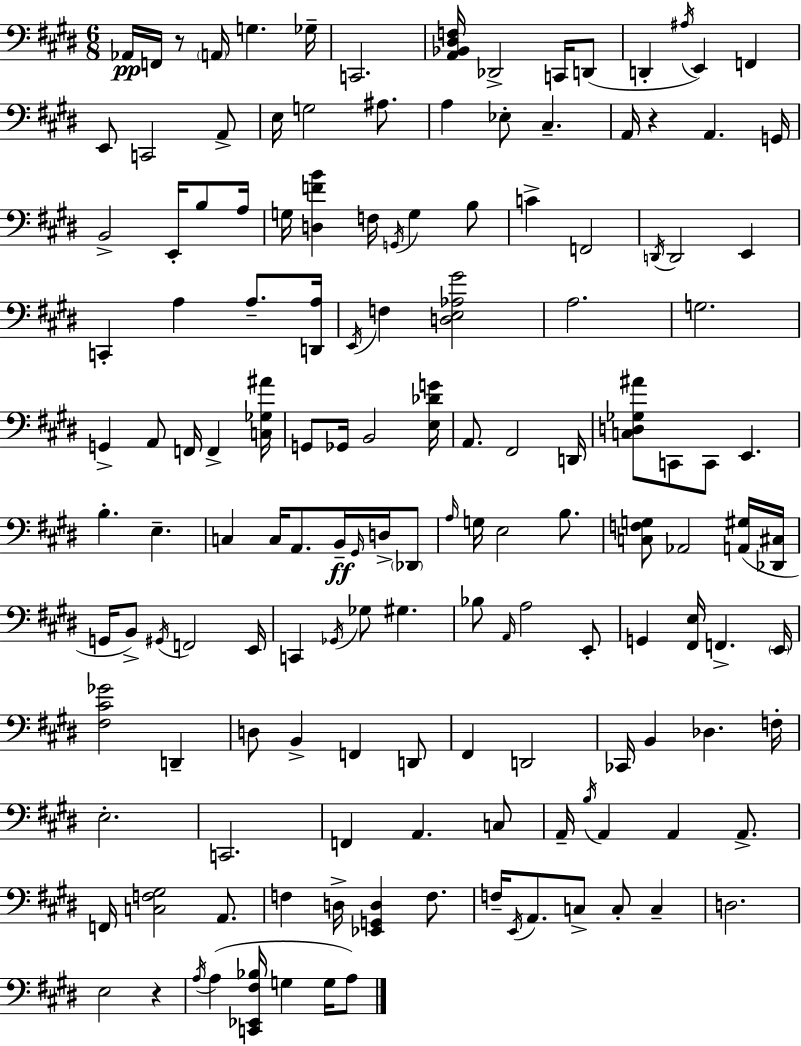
X:1
T:
M:6/8
L:1/8
K:E clef=bass
!pp!_A,,/2 =F,,/2 z =A,,/2 =G,3 !tenuto!_G,/2 | =C,,6 | [A,,_B,,D,=F,]/2 !accent!_D,,4 =C,,/2 (=D,, | .=D,,2 {/^A,/2} E,,2) =F,,2 |
E,, =C,,4 !accent!A,, | E,/2 =G,4 ^A,3/2 | A,2 ._E, !tenuto!C,3 | A,,/2 z2 A,,3 =G,,/2 |
!accent!B,,4 .E,,/2 B, A,/2 | =G,/2 [=D,=FB]2 =F,/2 {/=G,,/2} =G,2 B, | !accent!=C2 =F,,4 | {/=D,,/2} =D,,4 E,,2 |
.=C,,2 A,2 !tenuto!A,3/2 [=D,,A,]/2 | {/E,,/2} =F,2 [=D,E,_A,G]4 | A,6 | =G,6 |
!accent!=G,,2 A,, =F,,/2 !accent!=F,,2 [=C,_G,^A]/2 | =G,, _G,,/2 B,,4 [E,_D=G]/2 | A,,3/2 F,,4 =D,,/2 | [=C,=D,_G,^A] =C,, =C,, E,,3 |
.B,3 !tenuto!E,3 | =C,2 =C,/2 A,,3/2 !ff!!tenuto!B,,/2 {G,,/2} !accent!=D,/2 _D,, | {A,/2} =G,/2 E,4 B,3/2 | [=C,=F,=G,] _A,,4 ([=A,,^G,]/2 [_D,,^C,]/2 |
=G,,/2 !accent!B,,) {/^G,,/2} =F,,4 E,,/2 | =C,,2 {/_G,,/2} _G, ^G,3 | _B, {A,,/2} A,4 .E,, | =G,,2 [F,,E,]/2 !accent!=F,,3 E,,/2 |
[F,C_G]4 !tenuto!=D,,2 | =D, !accent!B,,2 =F,,2 =D,, | F,,2 =D,,4 | _C,,/2 B,,2 _D,3 .=F,/2 |
.E,6 | =C,,6 | =F,,2 A,,3 =C, | !tenuto!A,,/2 {/B,/2} A,,2 A,,2 !accent!A,,3/2 |
=F,,/2 [=C,=F,G,]4 A,,3/2 | =F,2 !accent!=D,/2 [_E,,=G,,=D,]2 =F,3/2 | !tenuto!=F,/2 {/E,,/2} A,,3/2 !accent!=C, .=C, !tenuto!=C,2 | =D,6 |
E,4 z2 | {/A,/2} (A,2 [=C,,_E,,F,_B,]/2 =G,2 =G,/2 A,) |]